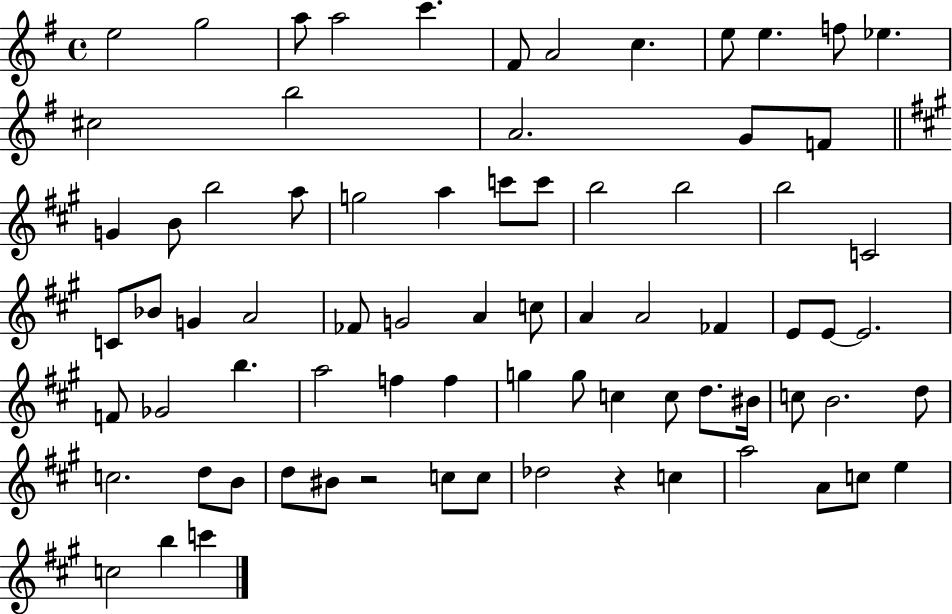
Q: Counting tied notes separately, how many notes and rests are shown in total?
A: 76